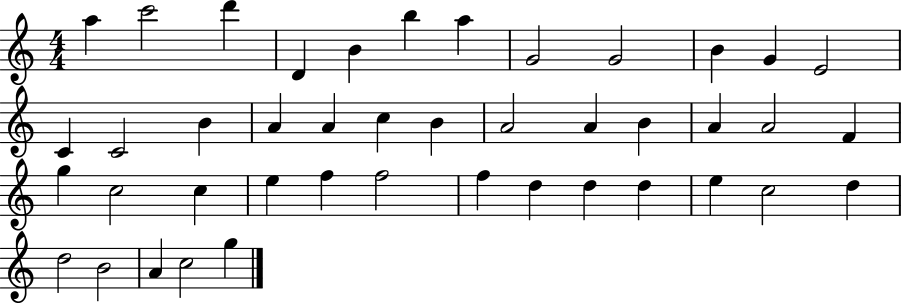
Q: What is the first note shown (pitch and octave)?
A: A5